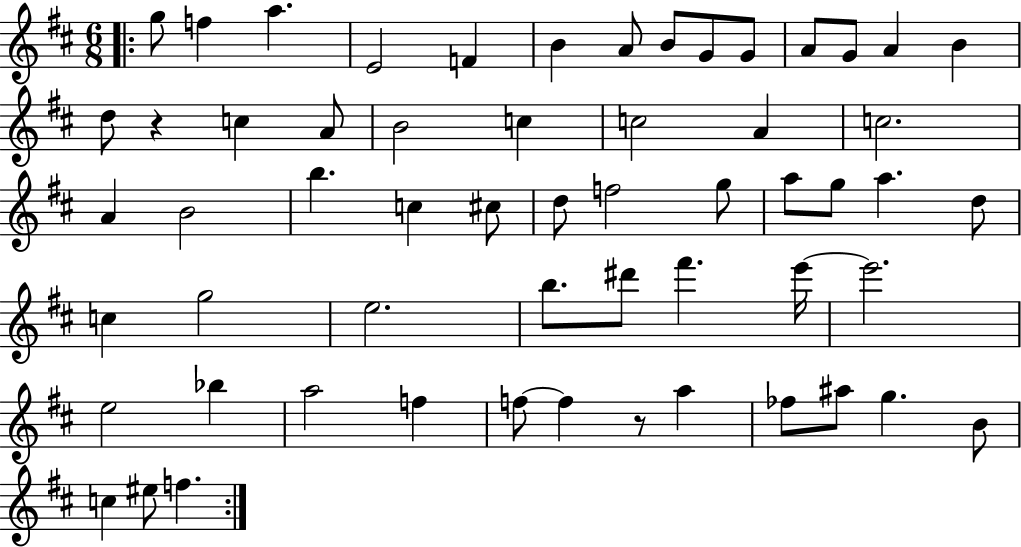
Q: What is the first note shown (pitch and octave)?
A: G5